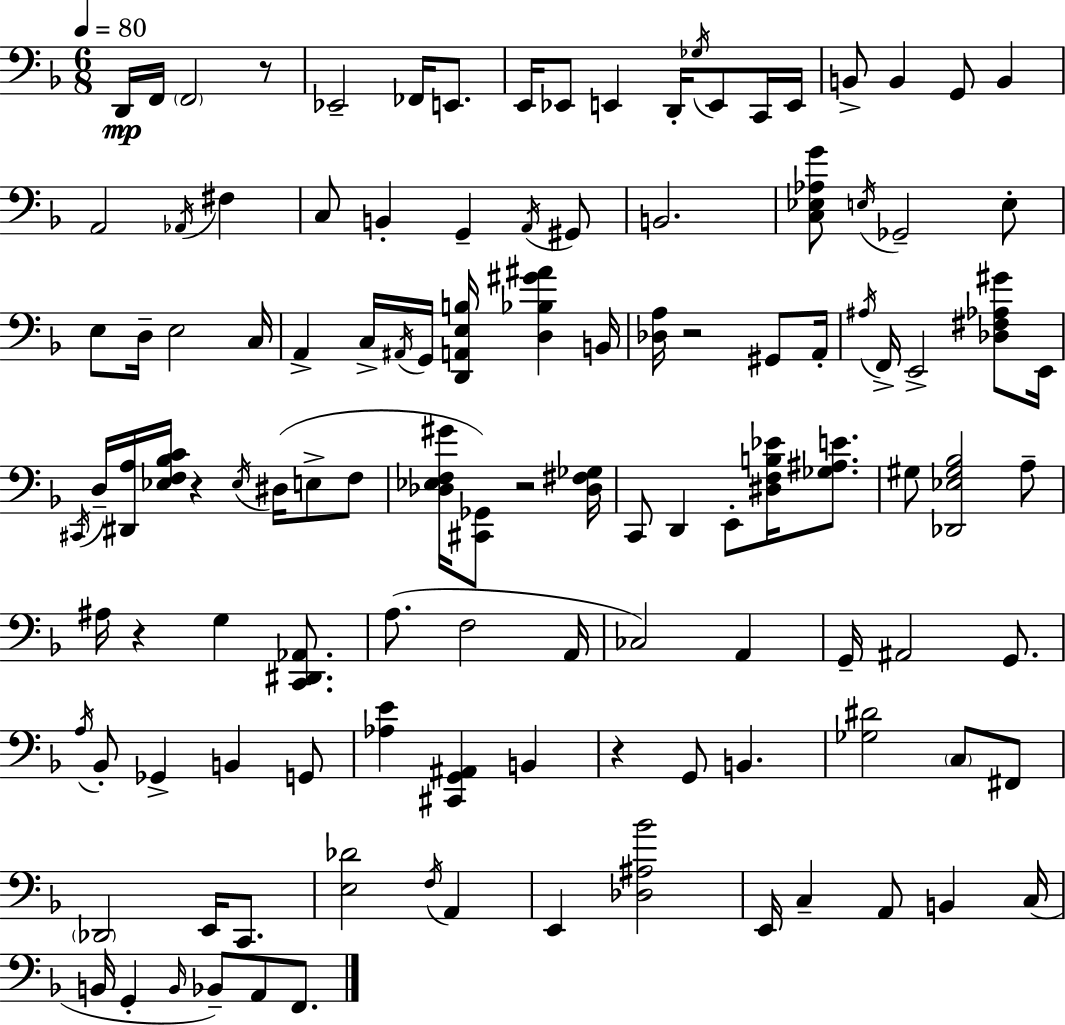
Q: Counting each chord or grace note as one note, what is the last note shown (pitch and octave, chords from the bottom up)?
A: F2